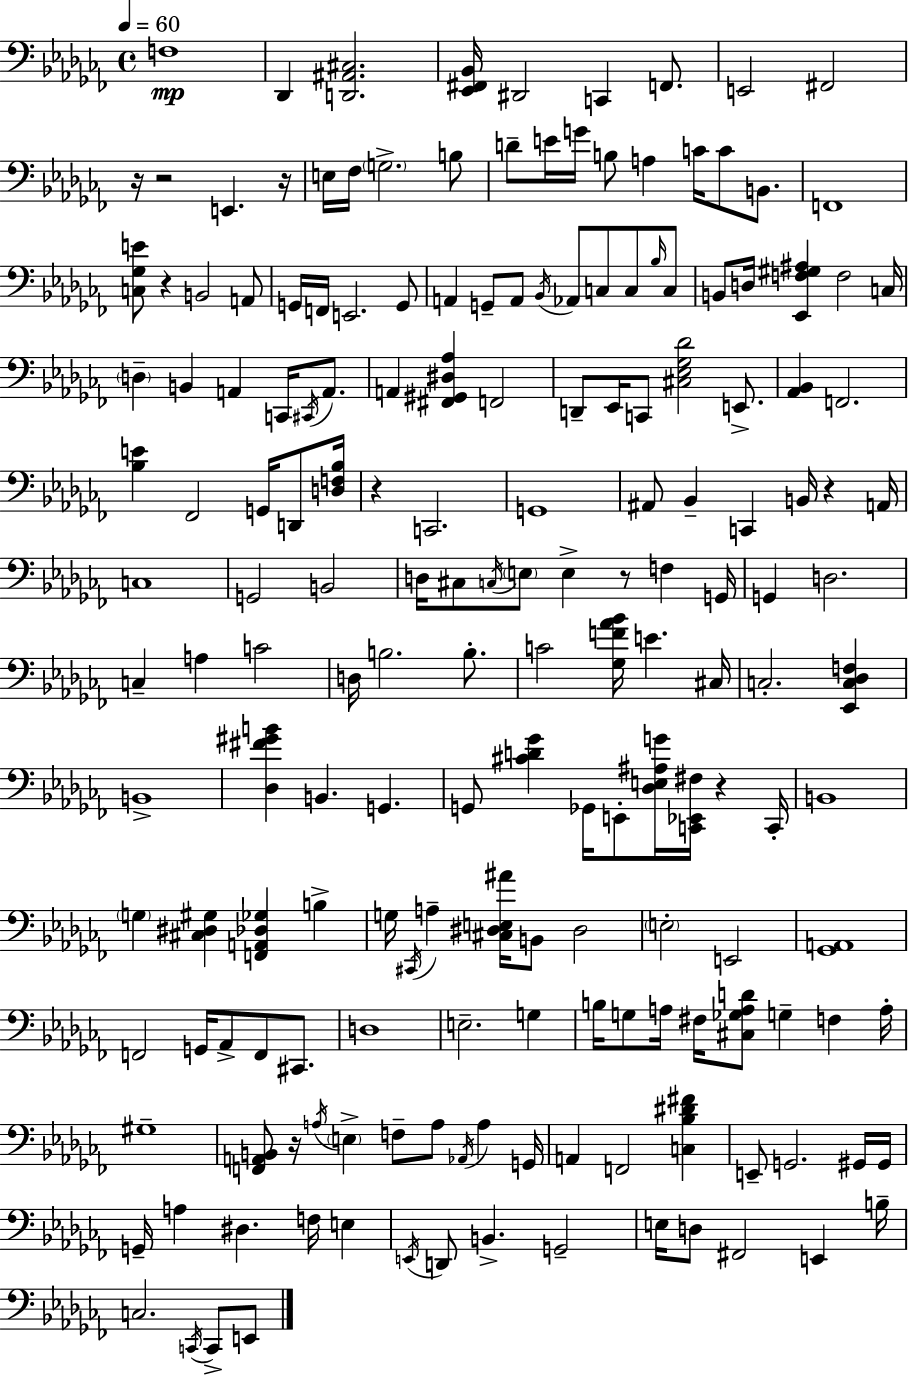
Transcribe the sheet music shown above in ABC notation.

X:1
T:
M:C
L:1/8
Q:1/4=60
K:Abm clef=bass
!mp!=F,8 | D,,2 [=D,,^A,,^C,]6 | [E,,^F,,B,,]/2 ^D,,4 =C,,2 =F,,3/2 | =E,,4 ^F,,4 |
z/2 z4 =E,,3 z/2 | =E,/2 F,/2 !accent!=G,6 =B, | !tenuto!=D =E/2 =G/2 =B, =A,2 =C/2 =C =B,,3/2 | =F,,8 |
[=C,G,=E] z2 =B,,4 =A,, | =G,,/2 =F,,/2 =E,,6 =G,, | =A,,2 !tenuto!=G,, =A,, {/B,,/2} _A,, =C, =C, {B,/2} =C, | =B,, =D,/2 [E,,=F,^G,^A,]2 =F,4 =C,/2 |
!tenuto!=D,2 =B,,2 =A,,2 =C,,/2 {/^C,,/2} =A,,3/2 | =A,,2 [^F,,^G,,^D,_A,]2 =F,,4 | !tenuto!=D,, E,,/2 =C,, [^C,E,G,_D]4 !accent!=E,,3/2 | [A,,B,,]2 =F,,6 |
[B,=E]2 F,,4 =G,,/2 =D,, [=D,=F,B,]/2 | z2 =C,,6 | =G,,8 | ^A,, !tenuto!B,,2 =C,,2 =B,,/2 z2 =A,,/2 |
=C,8 | =G,,4 =B,,4 | =D,/2 ^C, {/=C,/2} =E, !accent!=E,2 z =F,2 =G,,/2 | =G,,2 =D,6 |
!tenuto!=C,2 =A,2 =C4 | =D,/2 =B,6 .=B,3/2 | =C4 [G,=FAB]/2 =E3 ^C,/2 | .=C,6 [E,,=C,D,=F,]2 |
!accent!=B,,8 | [D,^F^G=B]2 =B,,3 =G,,3 | =G,, [^C=D_G]2 _G,,/2 .=E,, [_D,=E,^A,=G]/2 [=C,,_E,,^F,]/2 z2 .=C,,/2 | =B,,8 |
=G,2 [^C,^D,^G,]2 [=F,,=A,,_D,_G,]2 !accent!=B,2 | =G,/2 {/^C,,/2} !tenuto!=A,2 [^C,^D,=E,^A]/2 =B,, ^D,4 | .=E,4 =E,,4 | [G,,=A,,]8 |
=F,,4 =G,,/2 !accent!A,, =F,, ^C,,3/2 | =D,8 | !tenuto!=E,6 =G,2 | =B,/2 =G, =A,/2 ^F,/2 [^C,_G,=A,=D] !tenuto!=G,2 =F,2 .=A,/2 |
!tenuto!^G,8 | [=F,,=A,,=B,,] z/2 {/=A,/2} !accent!=E,2 !tenuto!=F, =A, {/_A,,/2} =A,2 =G,,/2 | =A,,2 =F,,4 [=C,B,^D^F]2 | !tenuto!=E,, =G,,6 ^G,,/2 ^G,,/2 |
!tenuto!=G,,/2 =A,2 ^D,3 =F,/2 =E,2 | {/=E,,/2} =D,, !accent!=B,,3 !tenuto!=G,,4 | =E,/2 =D, ^F,,4 =E,,2 !tenuto!=B,/2 | =C,6 {/=C,,/2} !accent!=C,, =E,, |]